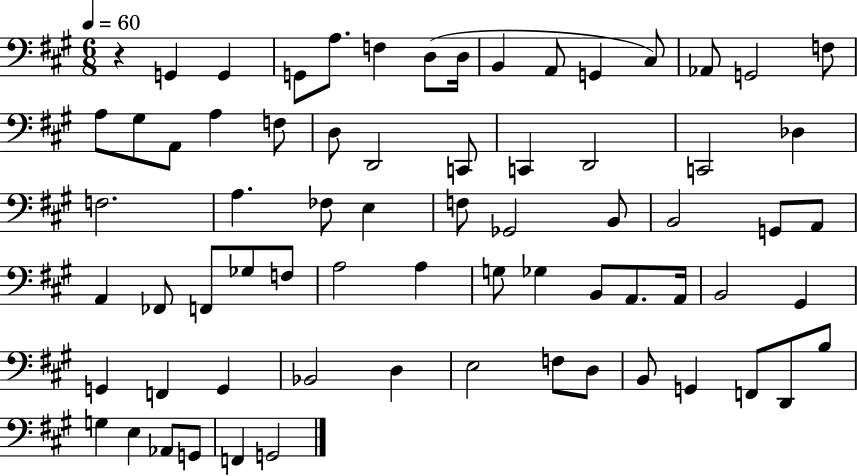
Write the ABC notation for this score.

X:1
T:
M:6/8
L:1/8
Q:1/4=60
K:A clef=bass
z2 =G,,2 =G,,2 | =G,, A,3/2 =F,2 (D, D,/2 | B,,2 A,, =G,,2 C,) | _A,, =G,,4 =F, |
A, G, A,, A,2 =F, | D, D,,4 =C,, | =C,,2 D,,4 | =C,,4 _D,2 |
=F,6 | A,3 _F, E,2 | =F, _G,,4 B,, | B,,4 =G,, A,, |
A,,2 _F,, =F,, _G, =F, | A,4 A,2 | =G, _G,2 B,, A,,3/2 A,,/2 | B,,4 G,,2 |
=G,,2 =F,,2 =G,,2 | _B,,4 D,2 | E,4 =F, D, | B,, =G,,2 =F,, D,, B, |
=G,2 E,2 _A,, =G,, | =F,,2 =G,,4 |]